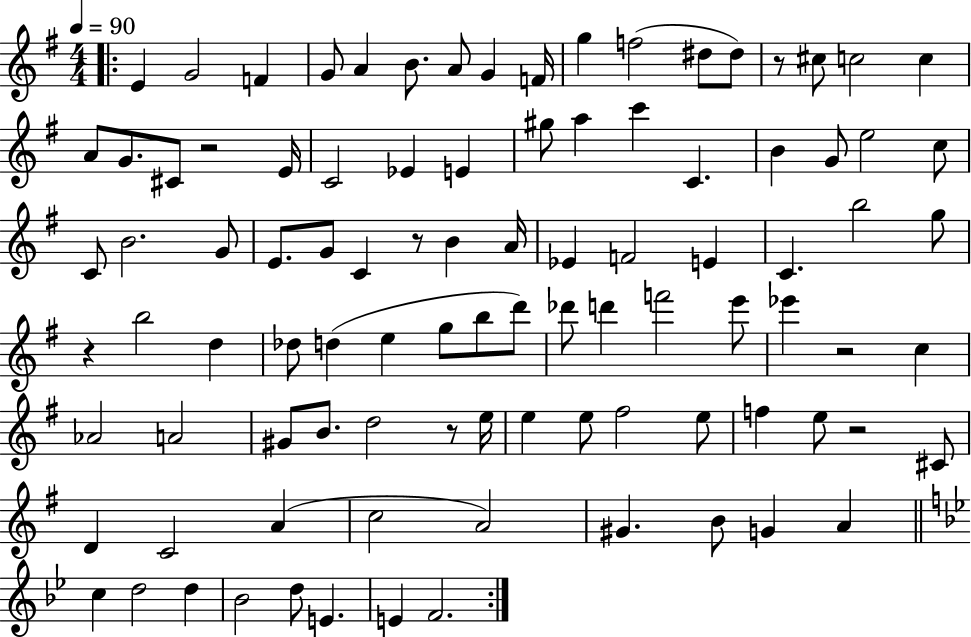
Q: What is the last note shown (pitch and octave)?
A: F4